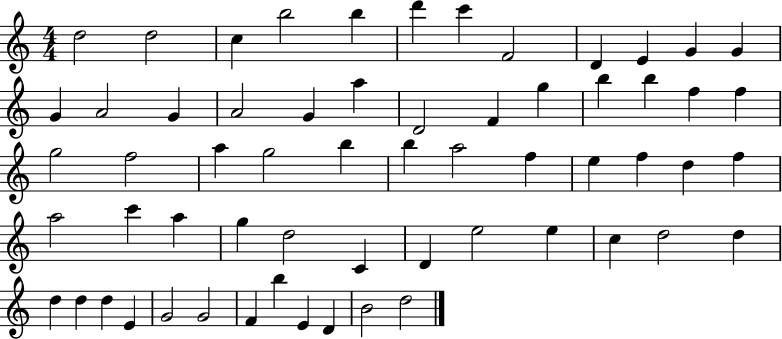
{
  \clef treble
  \numericTimeSignature
  \time 4/4
  \key c \major
  d''2 d''2 | c''4 b''2 b''4 | d'''4 c'''4 f'2 | d'4 e'4 g'4 g'4 | \break g'4 a'2 g'4 | a'2 g'4 a''4 | d'2 f'4 g''4 | b''4 b''4 f''4 f''4 | \break g''2 f''2 | a''4 g''2 b''4 | b''4 a''2 f''4 | e''4 f''4 d''4 f''4 | \break a''2 c'''4 a''4 | g''4 d''2 c'4 | d'4 e''2 e''4 | c''4 d''2 d''4 | \break d''4 d''4 d''4 e'4 | g'2 g'2 | f'4 b''4 e'4 d'4 | b'2 d''2 | \break \bar "|."
}